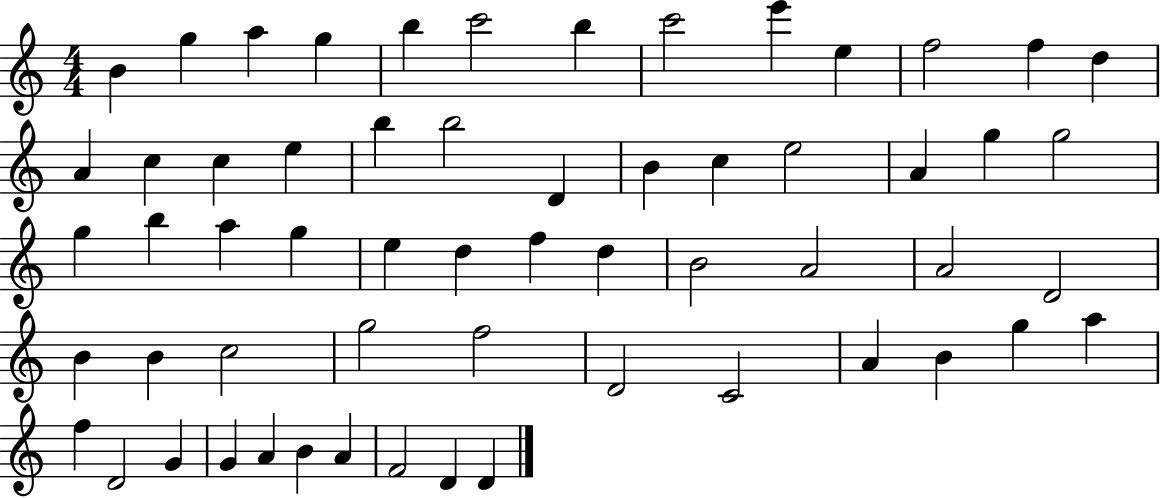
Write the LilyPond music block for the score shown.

{
  \clef treble
  \numericTimeSignature
  \time 4/4
  \key c \major
  b'4 g''4 a''4 g''4 | b''4 c'''2 b''4 | c'''2 e'''4 e''4 | f''2 f''4 d''4 | \break a'4 c''4 c''4 e''4 | b''4 b''2 d'4 | b'4 c''4 e''2 | a'4 g''4 g''2 | \break g''4 b''4 a''4 g''4 | e''4 d''4 f''4 d''4 | b'2 a'2 | a'2 d'2 | \break b'4 b'4 c''2 | g''2 f''2 | d'2 c'2 | a'4 b'4 g''4 a''4 | \break f''4 d'2 g'4 | g'4 a'4 b'4 a'4 | f'2 d'4 d'4 | \bar "|."
}